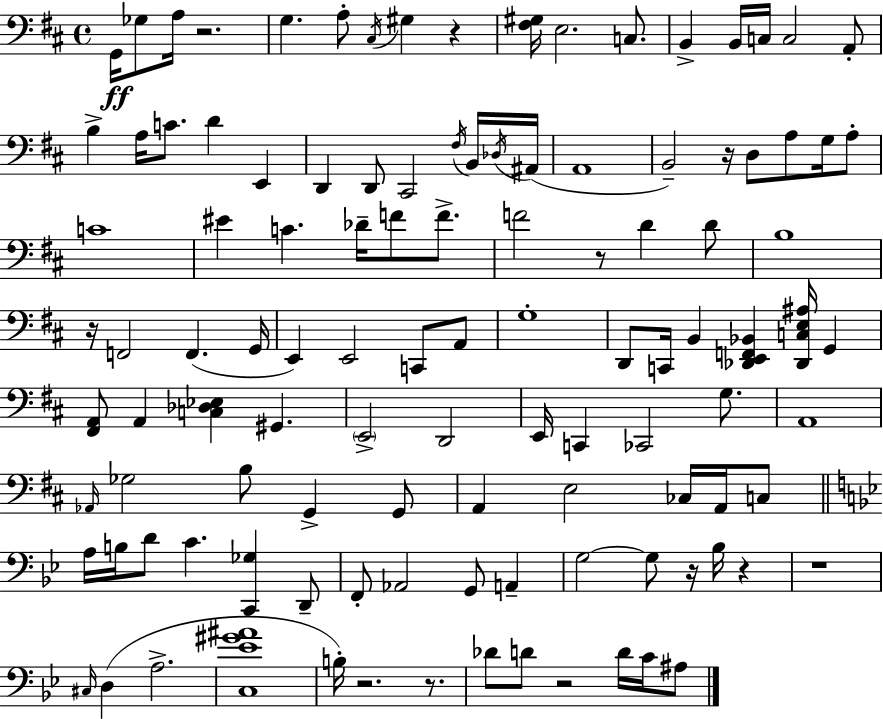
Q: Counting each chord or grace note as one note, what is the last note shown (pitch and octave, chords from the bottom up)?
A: A#3